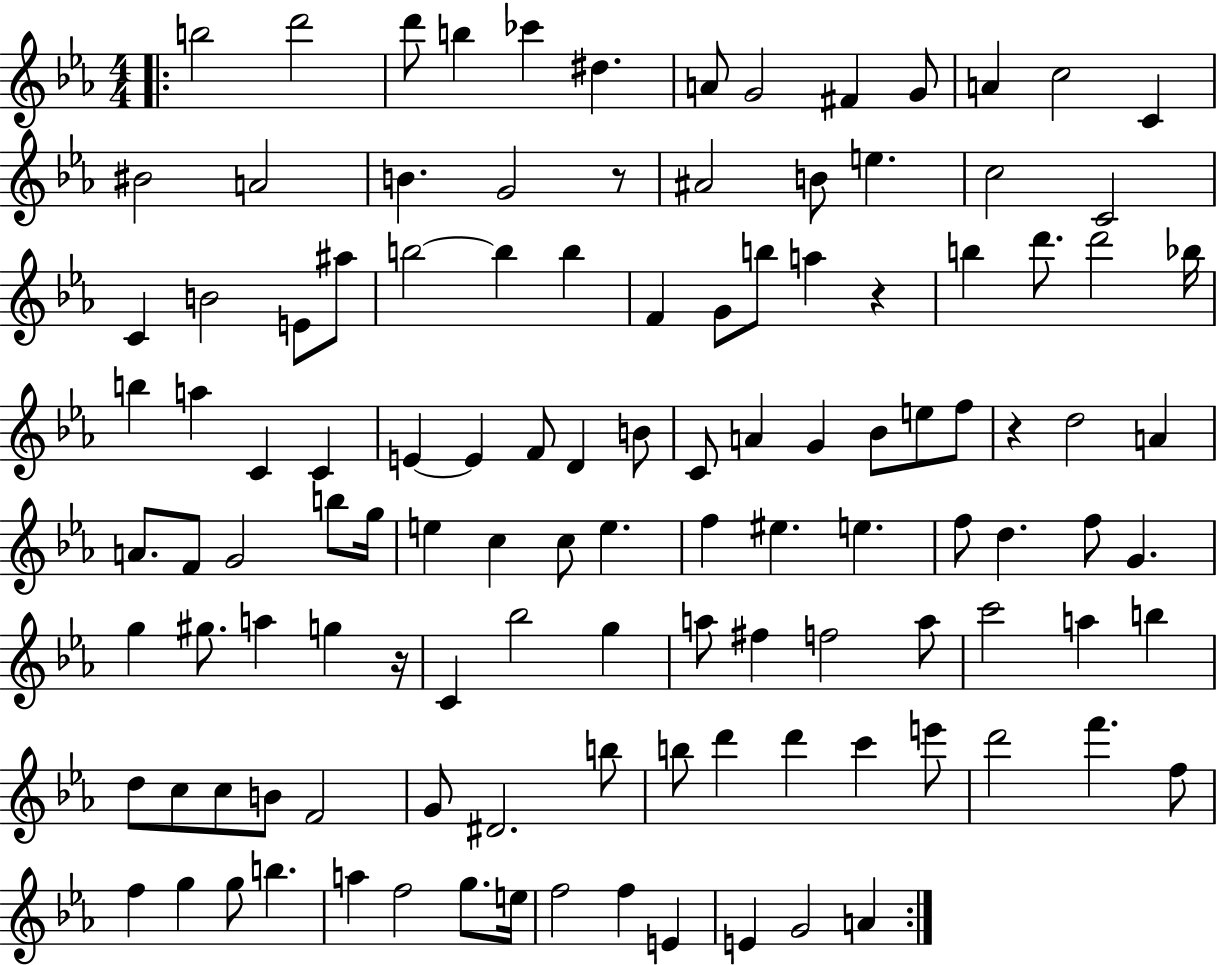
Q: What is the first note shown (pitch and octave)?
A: B5